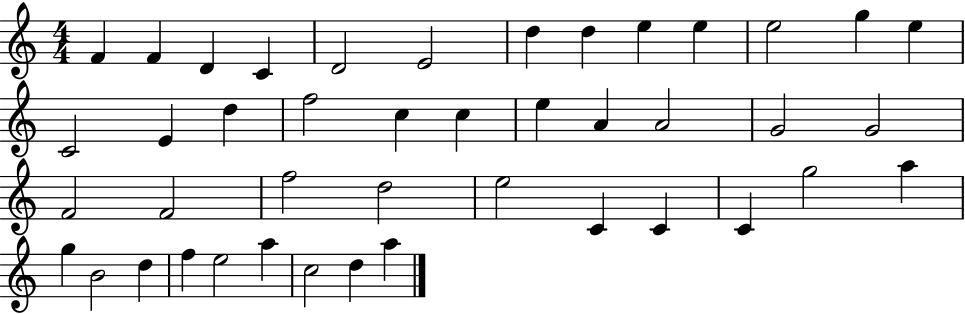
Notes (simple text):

F4/q F4/q D4/q C4/q D4/h E4/h D5/q D5/q E5/q E5/q E5/h G5/q E5/q C4/h E4/q D5/q F5/h C5/q C5/q E5/q A4/q A4/h G4/h G4/h F4/h F4/h F5/h D5/h E5/h C4/q C4/q C4/q G5/h A5/q G5/q B4/h D5/q F5/q E5/h A5/q C5/h D5/q A5/q